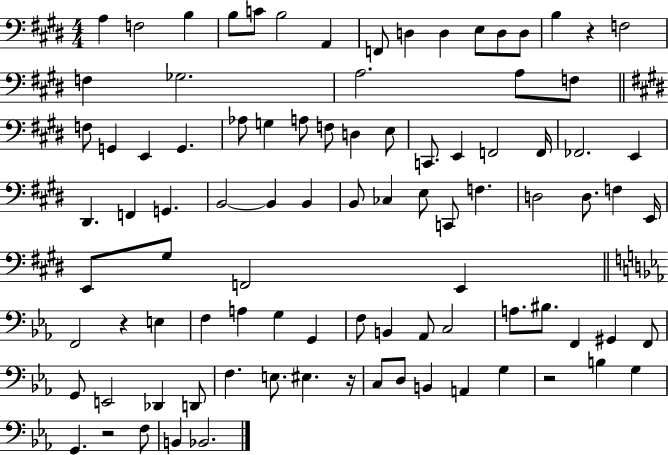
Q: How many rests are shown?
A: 5